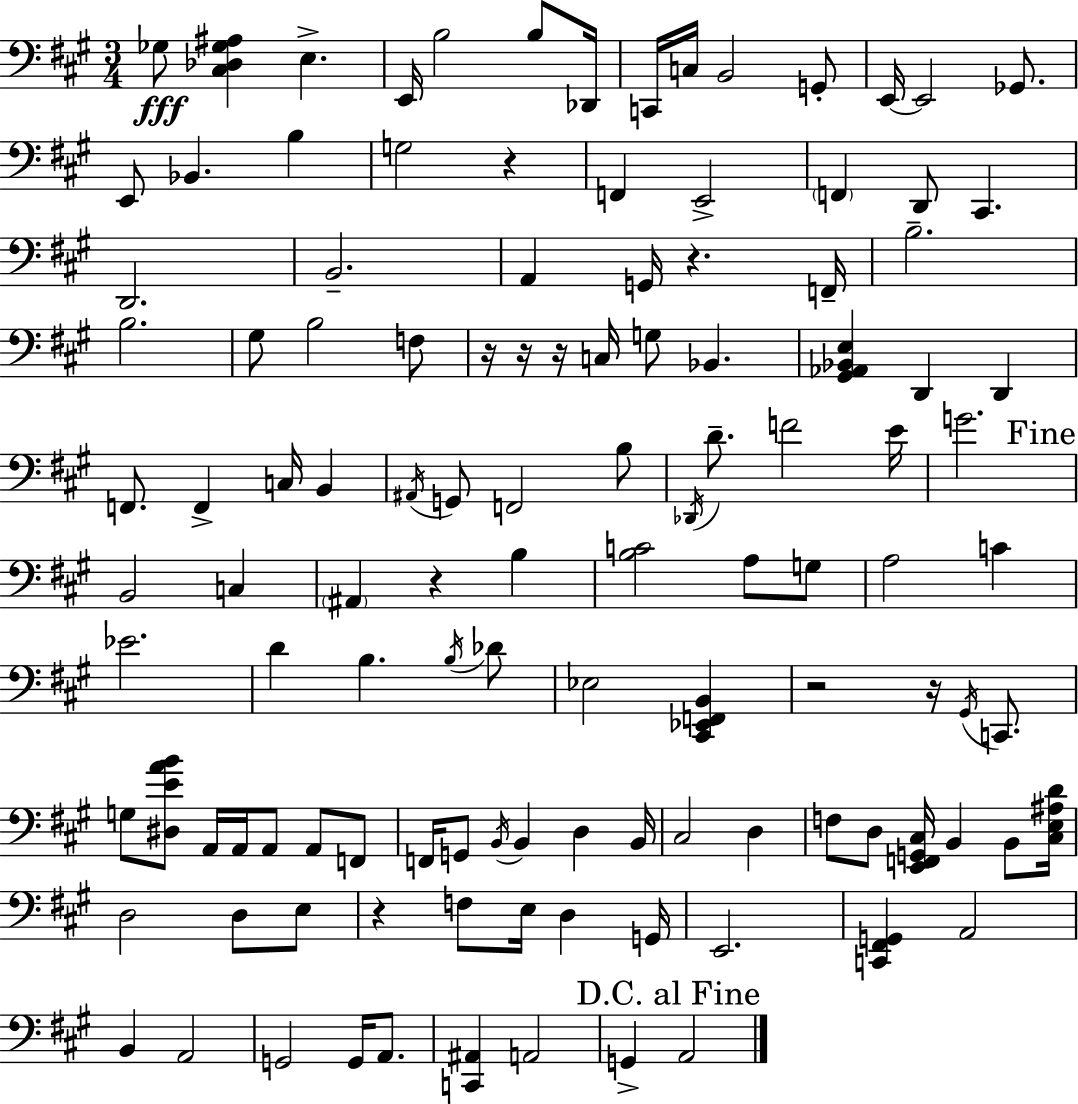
{
  \clef bass
  \numericTimeSignature
  \time 3/4
  \key a \major
  ges8\fff <cis des ges ais>4 e4.-> | e,16 b2 b8 des,16 | c,16 c16 b,2 g,8-. | e,16~ e,2 ges,8. | \break e,8 bes,4. b4 | g2 r4 | f,4 e,2-> | \parenthesize f,4 d,8 cis,4. | \break d,2. | b,2.-- | a,4 g,16 r4. f,16-- | b2.-- | \break b2. | gis8 b2 f8 | r16 r16 r16 c16 g8 bes,4. | <gis, aes, bes, e>4 d,4 d,4 | \break f,8. f,4-> c16 b,4 | \acciaccatura { ais,16 } g,8 f,2 b8 | \acciaccatura { des,16 } d'8.-- f'2 e'16 | g'2. | \break \once \override Score.RehearsalMark.break-visibility = #begin-of-line-invisible \once \override Score.RehearsalMark.self-alignment-X = #RIGHT \mark "Fine" b,2 c4 | \parenthesize ais,4 r4 b4 | <b c'>2 a8 g8 | a2 c'4 | \break ees'2. | d'4 b4. \acciaccatura { b16 } des'8 | ees2 <cis, ees, f, b,>4 | r2 r16 \acciaccatura { gis,16 } c,8. | \break g8 <dis e' a' b'>8 a,16 a,16 a,8 a,8 f,8 | f,16 g,8 \acciaccatura { b,16 } b,4 d4 b,16 | cis2 d4 | f8 d8 <e, f, g, cis>16 b,4 b,8 <cis e ais d'>16 | \break d2 d8 e8 | r4 f8 e16 d4 g,16 | e,2. | <c, fis, g,>4 a,2 | \break b,4 a,2 | g,2 g,16 a,8. | <c, ais,>4 a,2 | g,4-> a,2 | \break \once \override Score.RehearsalMark.break-visibility = #begin-of-line-invisible \once \override Score.RehearsalMark.self-alignment-X = #RIGHT \mark "D.C. al Fine" \bar "|."
}